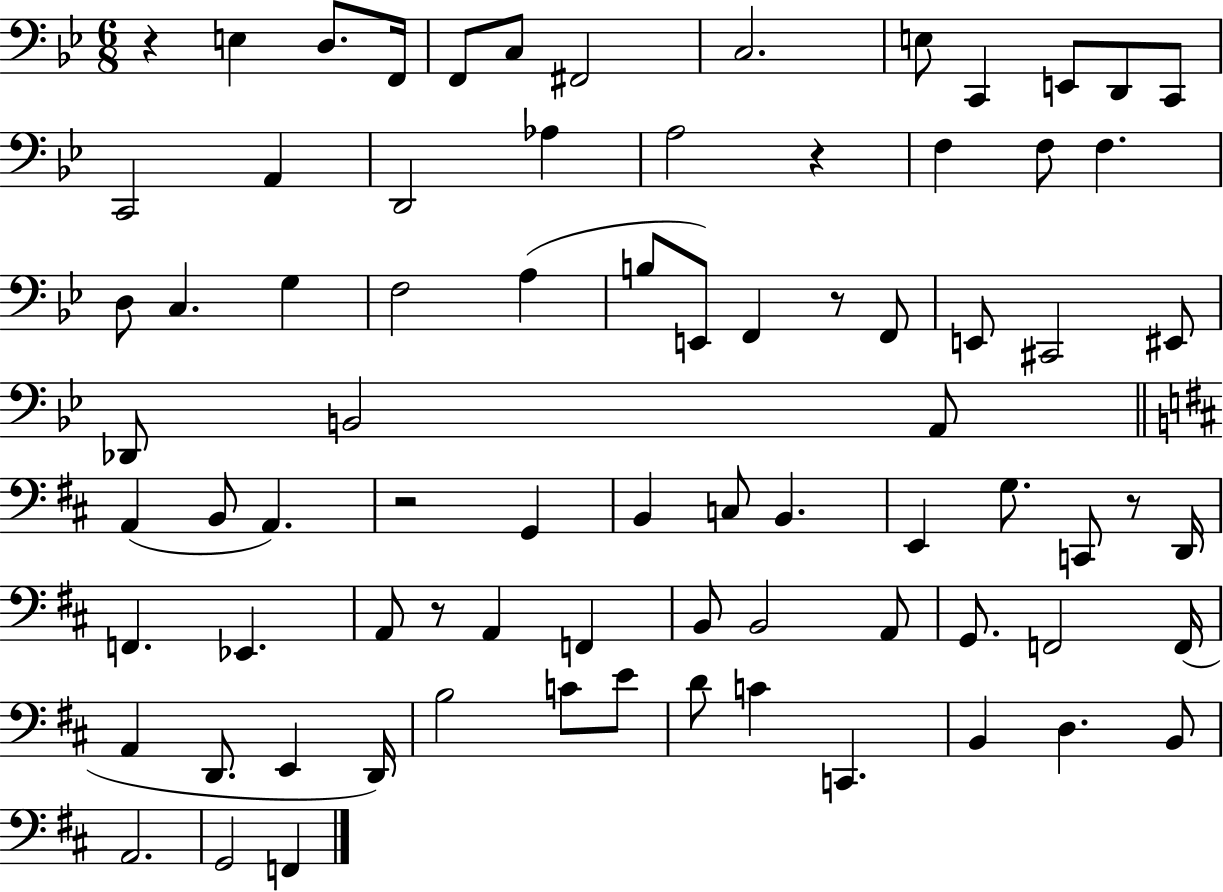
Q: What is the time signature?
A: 6/8